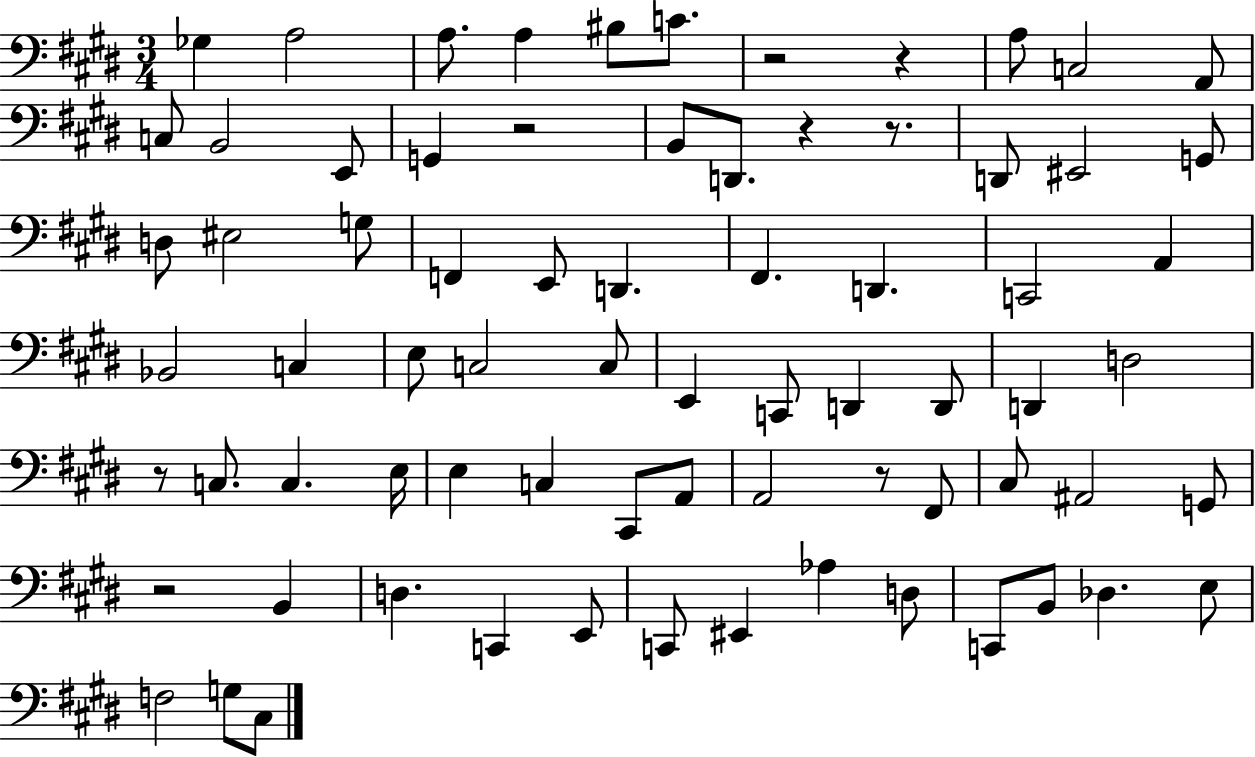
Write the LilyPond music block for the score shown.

{
  \clef bass
  \numericTimeSignature
  \time 3/4
  \key e \major
  ges4 a2 | a8. a4 bis8 c'8. | r2 r4 | a8 c2 a,8 | \break c8 b,2 e,8 | g,4 r2 | b,8 d,8. r4 r8. | d,8 eis,2 g,8 | \break d8 eis2 g8 | f,4 e,8 d,4. | fis,4. d,4. | c,2 a,4 | \break bes,2 c4 | e8 c2 c8 | e,4 c,8 d,4 d,8 | d,4 d2 | \break r8 c8. c4. e16 | e4 c4 cis,8 a,8 | a,2 r8 fis,8 | cis8 ais,2 g,8 | \break r2 b,4 | d4. c,4 e,8 | c,8 eis,4 aes4 d8 | c,8 b,8 des4. e8 | \break f2 g8 cis8 | \bar "|."
}